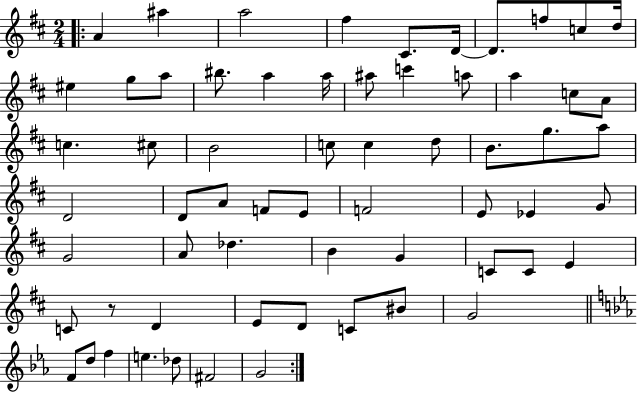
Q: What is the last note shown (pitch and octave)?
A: G4